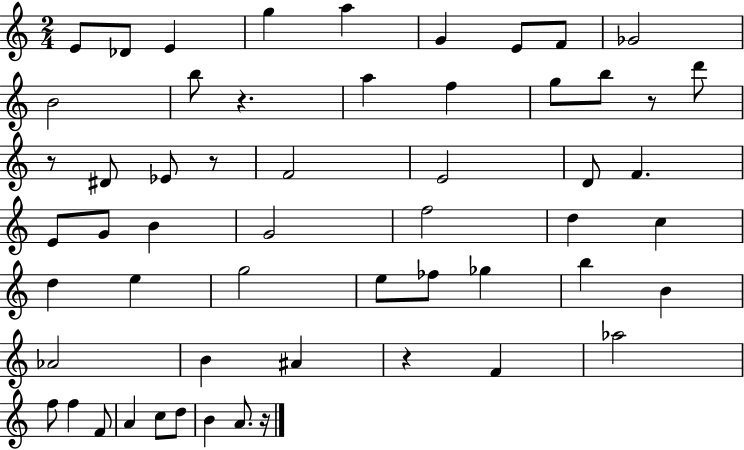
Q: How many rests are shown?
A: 6